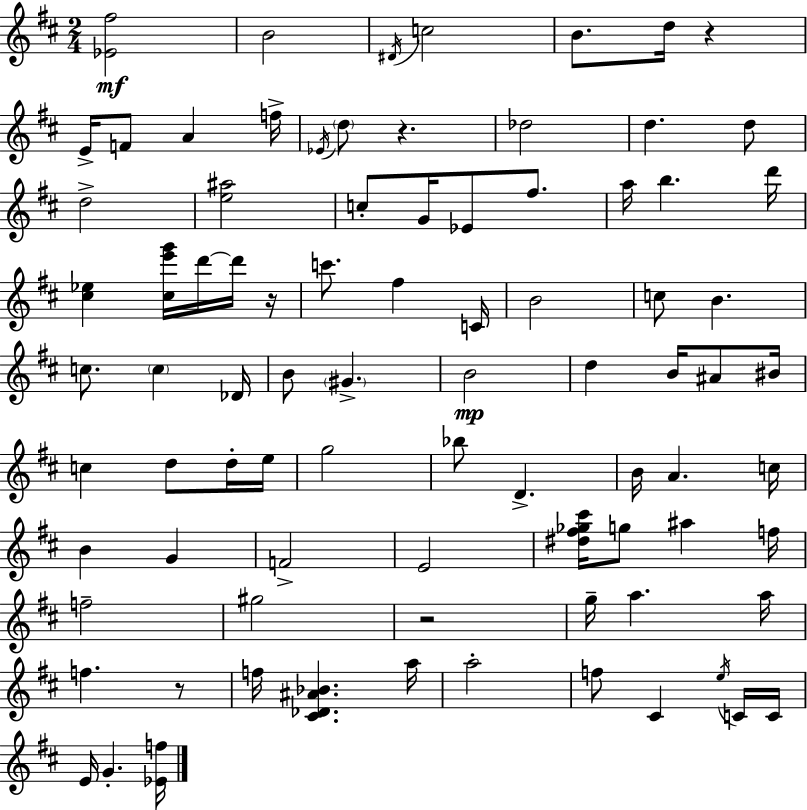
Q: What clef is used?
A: treble